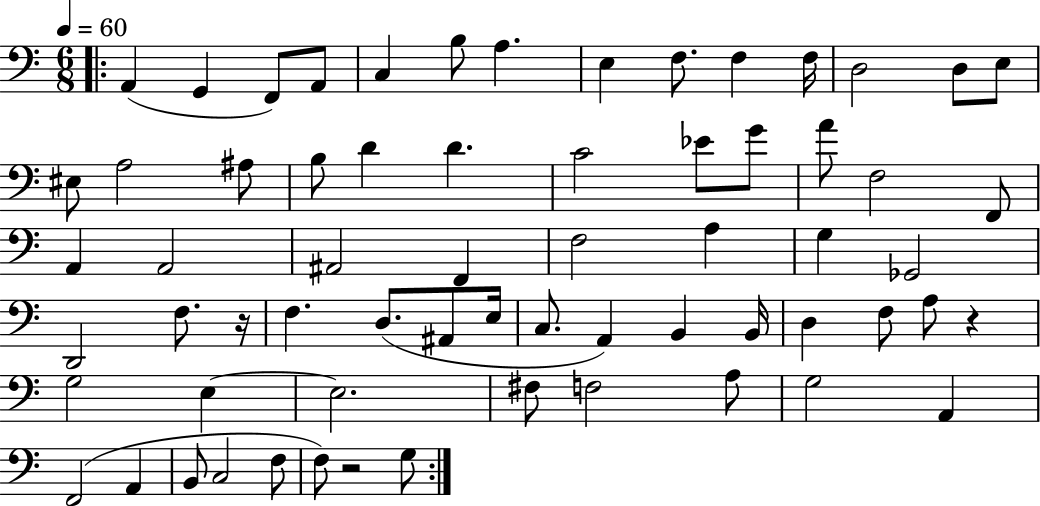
{
  \clef bass
  \numericTimeSignature
  \time 6/8
  \key c \major
  \tempo 4 = 60
  \repeat volta 2 { \bar ".|:" a,4( g,4 f,8) a,8 | c4 b8 a4. | e4 f8. f4 f16 | d2 d8 e8 | \break eis8 a2 ais8 | b8 d'4 d'4. | c'2 ees'8 g'8 | a'8 f2 f,8 | \break a,4 a,2 | ais,2 f,4 | f2 a4 | g4 ges,2 | \break d,2 f8. r16 | f4. d8.( ais,8 e16 | c8. a,4) b,4 b,16 | d4 f8 a8 r4 | \break g2 e4~ | e2. | fis8 f2 a8 | g2 a,4 | \break f,2( a,4 | b,8 c2 f8 | f8) r2 g8 | }
}